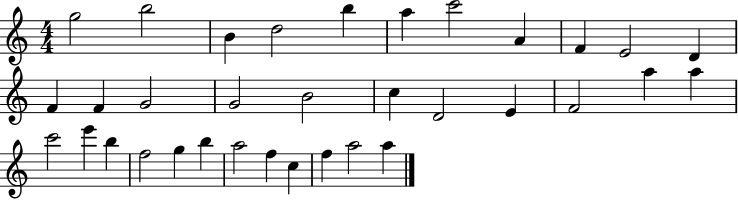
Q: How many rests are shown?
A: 0